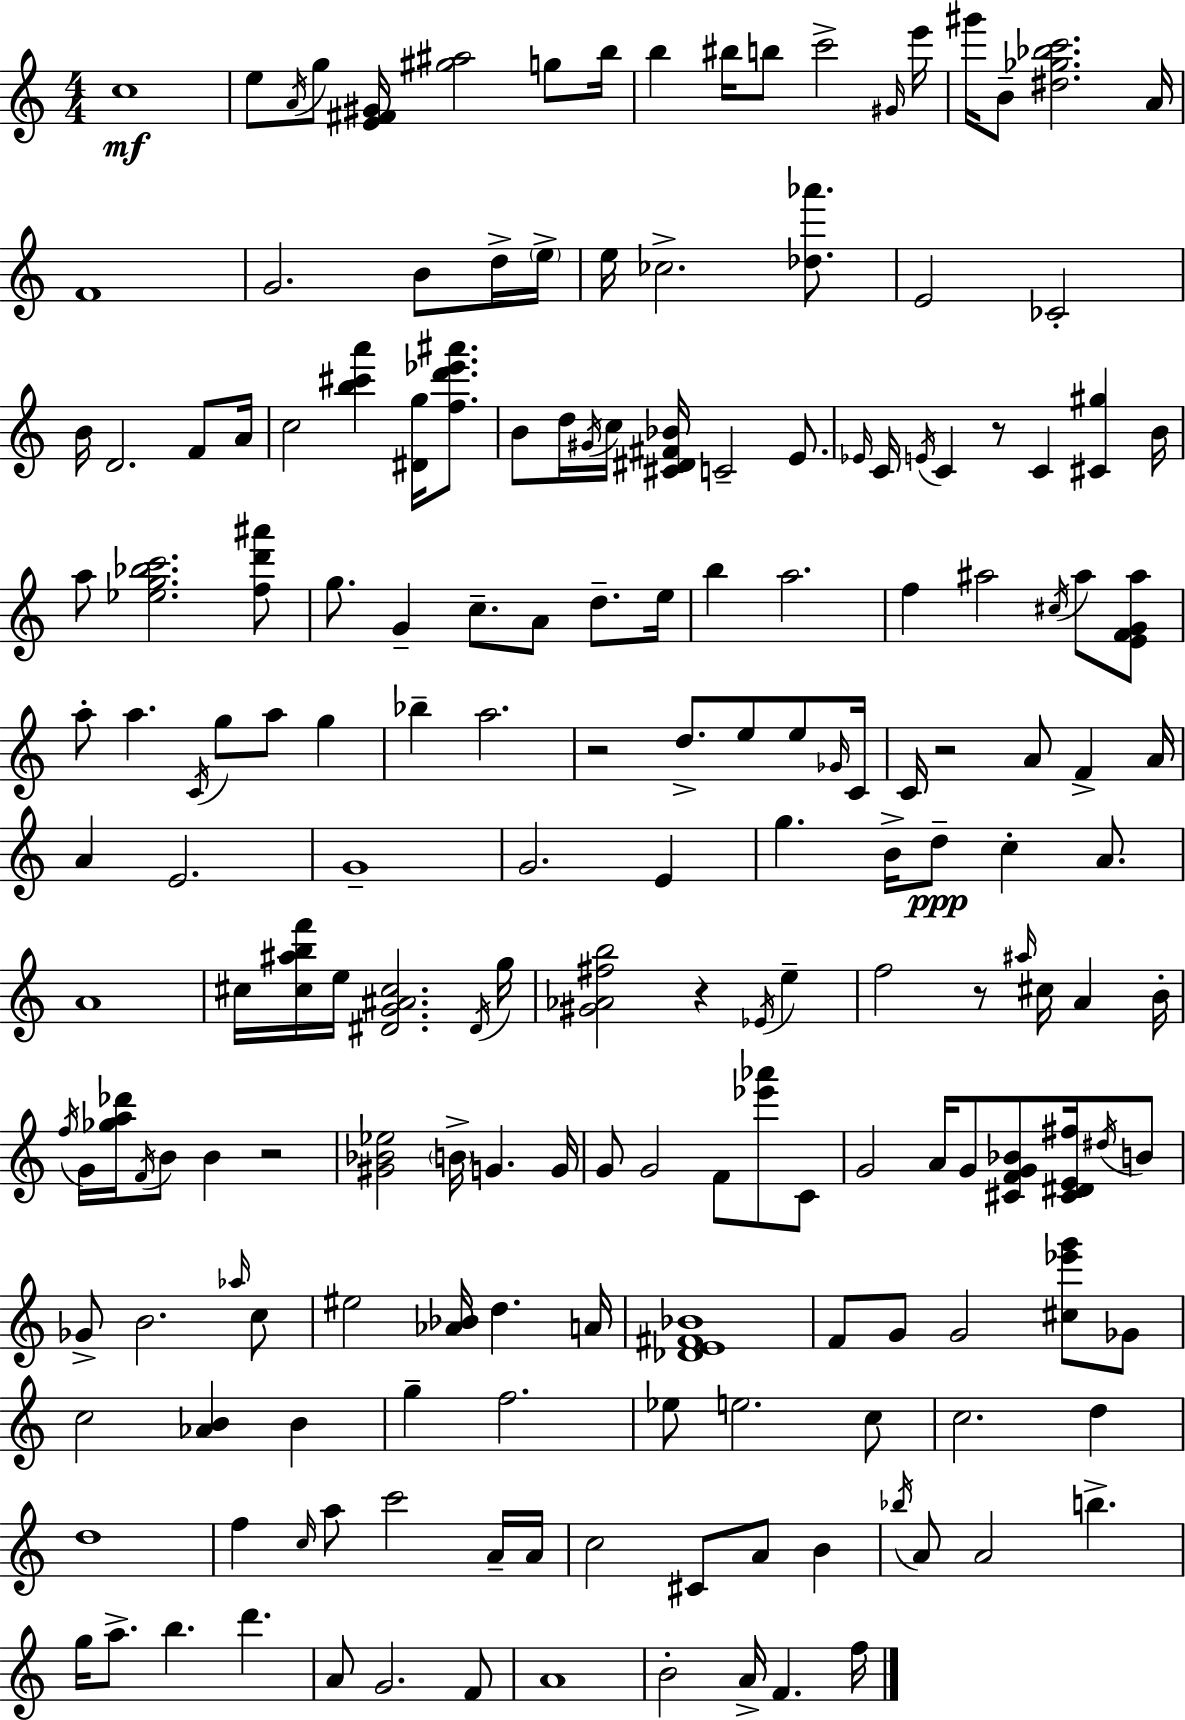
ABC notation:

X:1
T:
M:4/4
L:1/8
K:Am
!mf!c8 | e {/A/2} g [E^F^G]/2 [^g^a]4 =g b/2 | b2 ^b/2 =b !accent!c'4 {^G/2} e'/2 | ^g'/2 !tenuto!B [^d_g_bc']6 A/2 |
F8 | G6 B !accent!d/2 !accent!e/2 | e/2 !accent!_c6 [_d_a']3/2 | E4 ._C4 |
B/2 D6 F A/2 | c4 [b^c'a']2 [^Dg]/2 [f=d'_e'^a']3/2 | B d/2 {/^G/2} c/2 [^C^D^F_B]/2 !tenuto!=C4 E3/2 | {_E/2} C/2 {/=E/2} C2 z C2 [^C^g]2 B/2 |
a [_eg_bc']6 [fd'^a'] | g3/2 !tenuto!G2 !tenuto!c3/2 A !tenuto!d3/2 e/2 | b2 a6 | f2 ^a4 {/^c/2} ^a [EFG^a] |
.a a3 {/C/2} g a g2 | !tenuto!_b2 a6 | z4 !accent!d3/2 e e {_G/2} C/2 | C/2 z4 A !accent!F2 A/2 |
A2 E6 | !tenuto!G8 | G6 E2 | g3 !accent!B/2 !ppp!!tenuto!d .c2 A3/2 |
A8 | ^c/2 [^c^abf']/2 e/2 [^DG^A^c]6 {/^D/2} g/2 | [^G_A^fb]4 z2 {/_E/2} !tenuto!=e2 | f4 z {^a/2} ^c/2 =A2 .B/2 |
{/f/2} G/2 [_ga_d']/2 {/F/2} B B2 z4 | [^G_B_e]4 !accent!=B/2 =G3 =G/2 | G G4 F [_e'_a'] C | G4 A/2 G [^CFG_B] [^C^DE^f]/2 {/^d/2} =B |
!accent!_G B6 {_a/2} c | ^e4 [_A_B]/2 d3 =A/2 | [_DE^F_B]8 | F G G4 [^c_e'g'] _G |
c4 [_AB]2 B2 | !tenuto!g2 f6 | _e =e6 c | c6 d2 |
d8 | f2 {c/2} a c'4 !tenuto!A/2 A/2 | c4 ^C A B2 | {/_b/2} A A4 !accent!=b3 |
g/2 !accent!a3/2 b3 d'3 | A G6 F | A8 | .B4 !accent!A/2 F3 f/2 |]